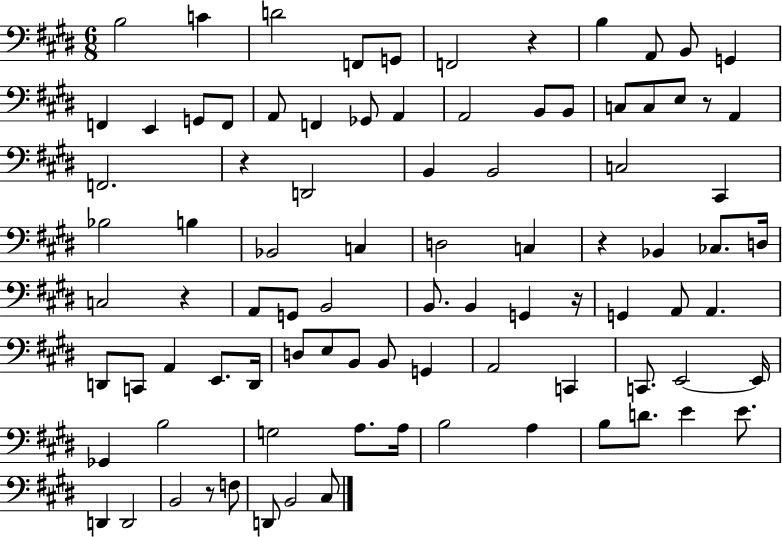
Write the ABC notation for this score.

X:1
T:
M:6/8
L:1/8
K:E clef=bass
B,4 =C2 | =D4 =F,, =G,, | =F,,4 z2 | B,2 A,, B,, =G,,2 |
=F,,2 E,,2 =G,, =F,, | A,, =F,,2 _G,, A,,2 | A,,4 B,, B,, | =C, =C, E, z A,,2 |
=F,,6 | z2 =D,,4 | B,,2 B,,4 | =C,4 ^C,,2 |
_B,4 =B,2 | _B,,4 =C,2 | =D,4 =C,2 | z2 _B,,2 _C,3/2 =D,/2 |
=C,4 z2 | A,, =G,, B,,4 | B,,3/2 B,,2 =G,,2 z/2 | =G,,2 A,, A,,3 |
=D,, =C,, A,,2 E,,3/2 =D,,/2 | =D, E, B,, B,, =G,,2 | A,,4 =C,,2 | =C,,3/2 E,,4- E,,/2 |
_G,,2 B,4 | =G,4 A,3/2 A,/2 | B,4 A,2 | B, =D3/2 E2 E3/2 |
=D,,2 =D,,4 | B,,4 z =F, | =D,, B,,4 C, |]